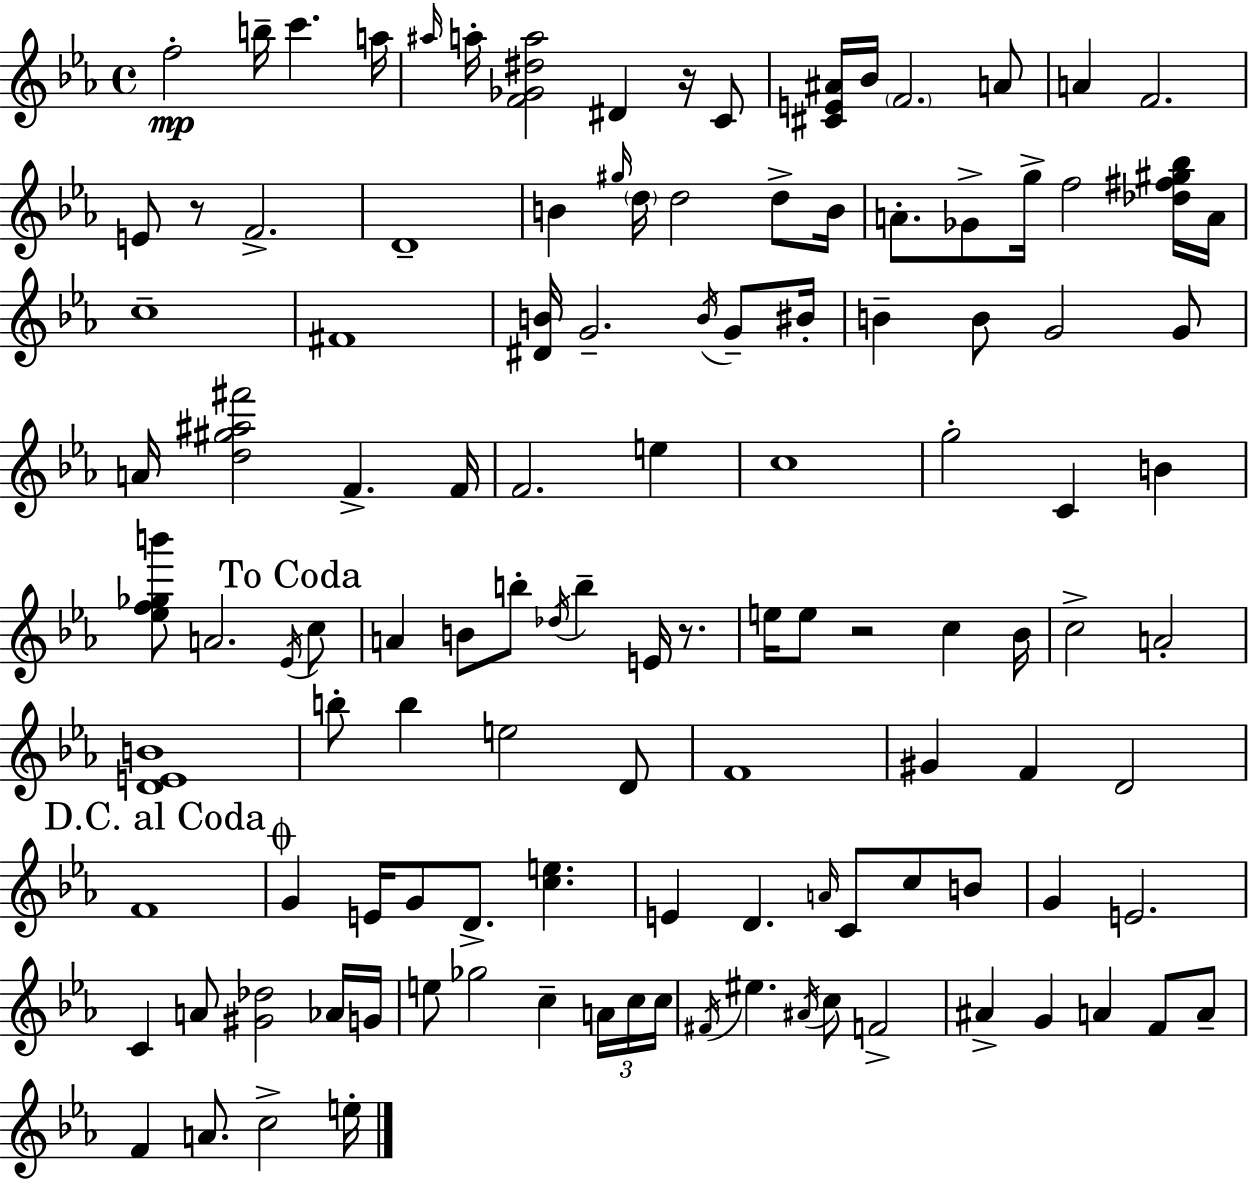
{
  \clef treble
  \time 4/4
  \defaultTimeSignature
  \key ees \major
  f''2-.\mp b''16-- c'''4. a''16 | \grace { ais''16 } a''16-. <f' ges' dis'' a''>2 dis'4 r16 c'8 | <cis' e' ais'>16 bes'16 \parenthesize f'2. a'8 | a'4 f'2. | \break e'8 r8 f'2.-> | d'1-- | b'4 \grace { gis''16 } \parenthesize d''16 d''2 d''8-> b'16 | a'8.-. ges'8-> g''16-> f''2 <des'' fis'' gis'' bes''>16 a'16 | \break c''1-- | fis'1 | <dis' b'>16 g'2.-- \acciaccatura { b'16 } g'8-- bis'16-. | b'4-- b'8 g'2 g'8 | \break a'16 <d'' gis'' ais'' fis'''>2 f'4.-> f'16 | f'2. e''4 | c''1 | g''2-. c'4 b'4 | \break <ees'' f'' ges'' b'''>8 a'2. \acciaccatura { ees'16 } c''8 | \once \override Score.RehearsalMark.break-visibility = #begin-of-line-invisible \once \override Score.RehearsalMark.self-alignment-X = #RIGHT \mark "To Coda" a'4 b'8 b''8-. \acciaccatura { des''16 } b''4-- e'16 r8. | e''16 e''8 r2 c''4 bes'16 | c''2-> a'2-. | \break <d' e' b'>1 | b''8-. b''4 e''2 d'8 | f'1 | gis'4 f'4 d'2 | \break f'1 | \once \override Score.RehearsalMark.break-visibility = #begin-of-line-invisible \once \override Score.RehearsalMark.self-alignment-X = #RIGHT \mark "D.C. al Coda" <>^\markup { \musicglyph "scripts.coda" } g'4 e'16 g'8 d'8.-> <c'' e''>4. | e'4 d'4. \grace { a'16 } c'8 c''8 b'8 | g'4 e'2. | \break c'4 a'8 <gis' des''>2 aes'16 g'16 | e''8 ges''2 c''4-- \tuplet 3/2 { a'16 c''16 c''16 } | \acciaccatura { fis'16 } eis''4. \acciaccatura { ais'16 } c''8 f'2-> | ais'4-> g'4 a'4 f'8 a'8-- | \break f'4 a'8. c''2-> e''16-. | \bar "|."
}